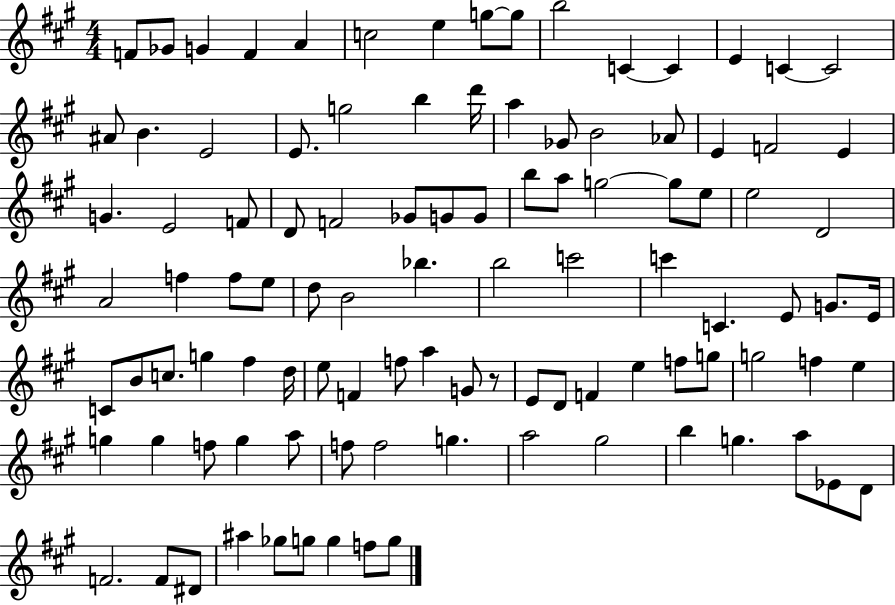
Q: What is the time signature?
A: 4/4